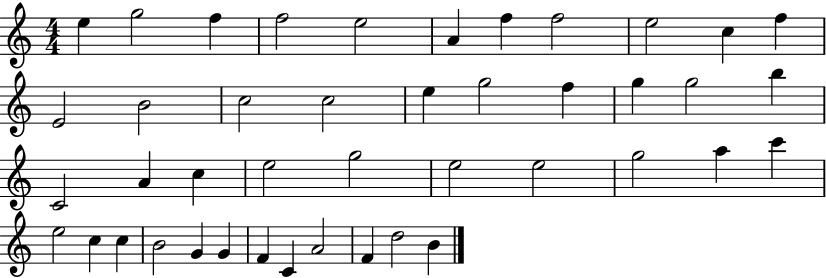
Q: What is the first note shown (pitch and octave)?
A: E5